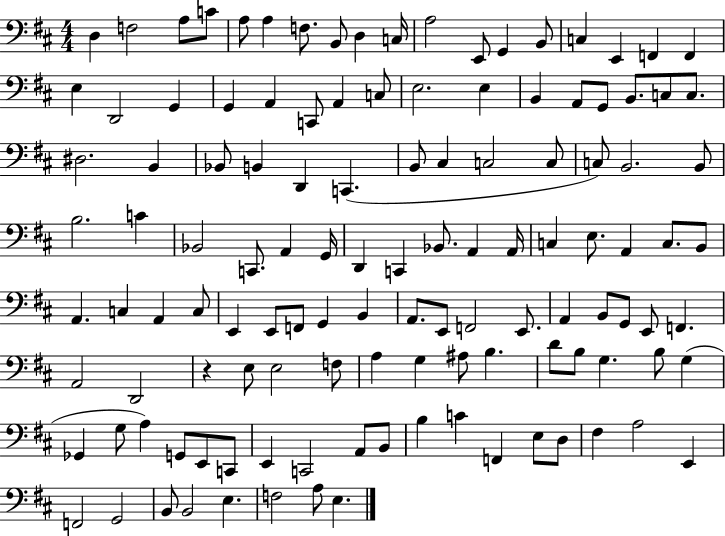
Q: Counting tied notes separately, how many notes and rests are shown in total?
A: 122